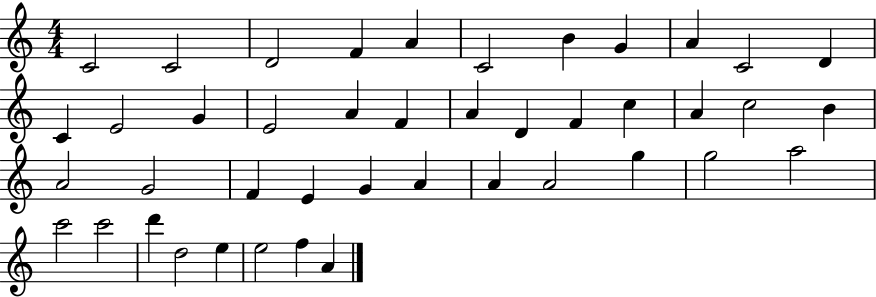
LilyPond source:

{
  \clef treble
  \numericTimeSignature
  \time 4/4
  \key c \major
  c'2 c'2 | d'2 f'4 a'4 | c'2 b'4 g'4 | a'4 c'2 d'4 | \break c'4 e'2 g'4 | e'2 a'4 f'4 | a'4 d'4 f'4 c''4 | a'4 c''2 b'4 | \break a'2 g'2 | f'4 e'4 g'4 a'4 | a'4 a'2 g''4 | g''2 a''2 | \break c'''2 c'''2 | d'''4 d''2 e''4 | e''2 f''4 a'4 | \bar "|."
}